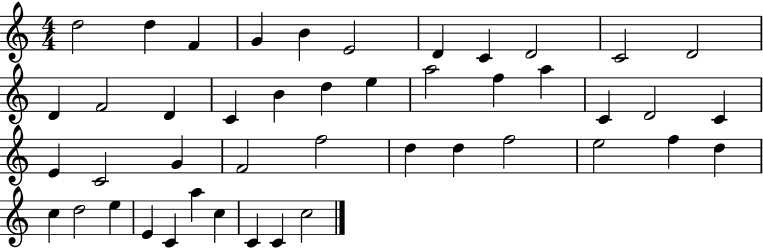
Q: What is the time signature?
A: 4/4